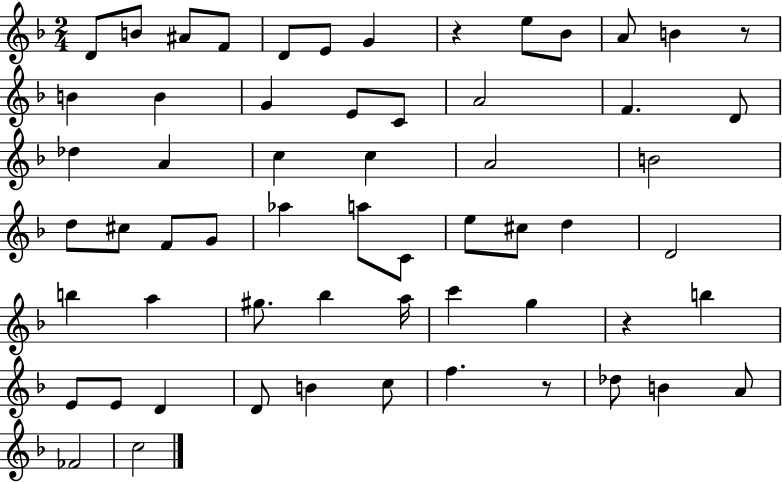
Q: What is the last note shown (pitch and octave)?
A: C5